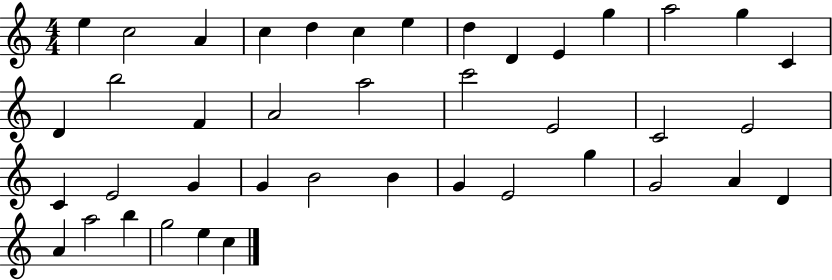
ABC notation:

X:1
T:
M:4/4
L:1/8
K:C
e2 c4 A2 | c2 d2 c2 e2 | d2 D2 E2 g2 | a4 g2 C2 |
D2 b4 F2 | A4 a4 | c'4 E4 | C4 E4 |
C2 E4 G2 | G2 B4 B2 | G2 E4 g2 | G4 A2 D2 |
A2 a4 b2 | g4 e2 c2 |]